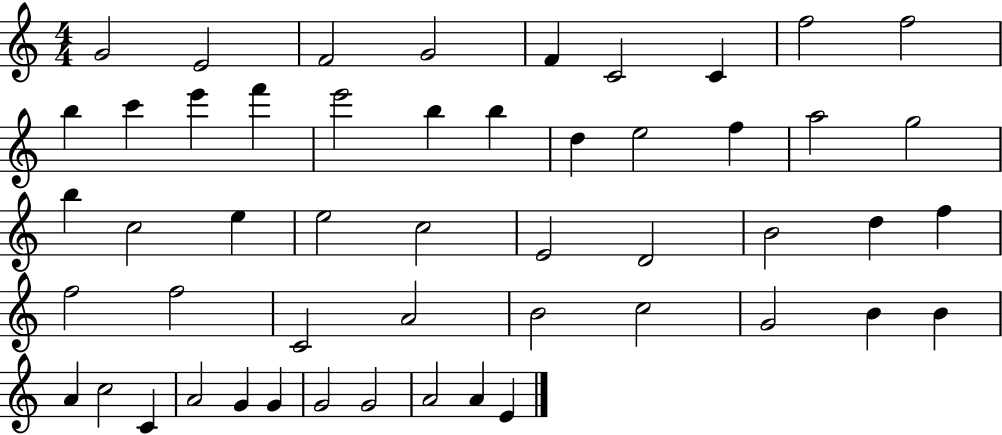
X:1
T:
M:4/4
L:1/8
K:C
G4 E4 | F4 G4 | F2 C4 C2 | f4 f4 |
b2 c'2 e'2 f'2 | e'4 b2 b2 | d2 e4 f2 | a4 g4 |
b2 c4 e2 | e4 c4 | E4 D4 | B4 d2 f2 |
f4 f4 | C4 A4 | B4 c4 | G4 B2 B2 |
A2 c4 C2 | A4 G2 G2 | G4 G4 | A4 A2 E2 |]